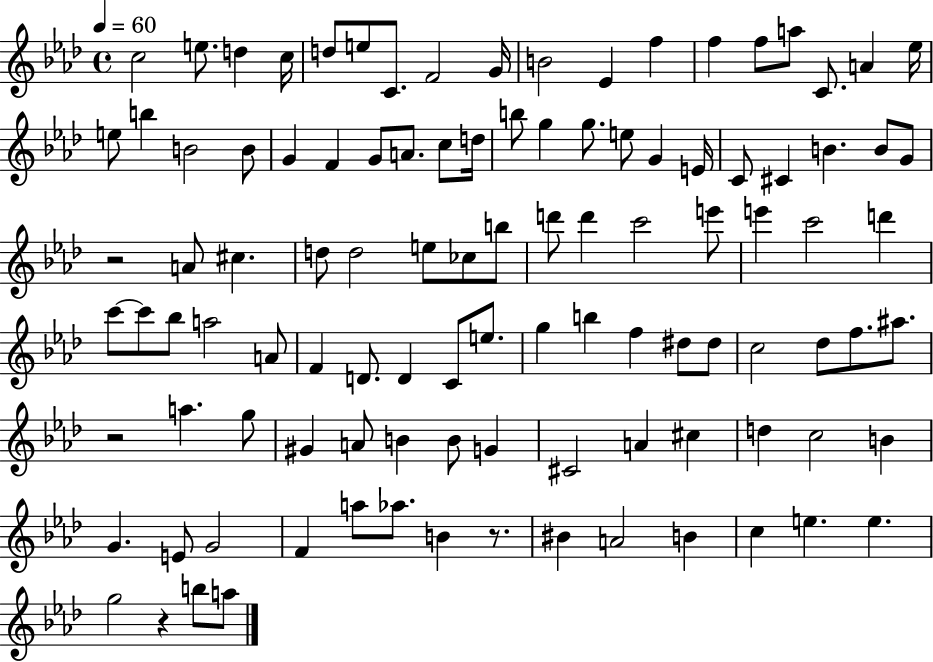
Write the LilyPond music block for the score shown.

{
  \clef treble
  \time 4/4
  \defaultTimeSignature
  \key aes \major
  \tempo 4 = 60
  c''2 e''8. d''4 c''16 | d''8 e''8 c'8. f'2 g'16 | b'2 ees'4 f''4 | f''4 f''8 a''8 c'8. a'4 ees''16 | \break e''8 b''4 b'2 b'8 | g'4 f'4 g'8 a'8. c''8 d''16 | b''8 g''4 g''8. e''8 g'4 e'16 | c'8 cis'4 b'4. b'8 g'8 | \break r2 a'8 cis''4. | d''8 d''2 e''8 ces''8 b''8 | d'''8 d'''4 c'''2 e'''8 | e'''4 c'''2 d'''4 | \break c'''8~ c'''8 bes''8 a''2 a'8 | f'4 d'8. d'4 c'8 e''8. | g''4 b''4 f''4 dis''8 dis''8 | c''2 des''8 f''8. ais''8. | \break r2 a''4. g''8 | gis'4 a'8 b'4 b'8 g'4 | cis'2 a'4 cis''4 | d''4 c''2 b'4 | \break g'4. e'8 g'2 | f'4 a''8 aes''8. b'4 r8. | bis'4 a'2 b'4 | c''4 e''4. e''4. | \break g''2 r4 b''8 a''8 | \bar "|."
}